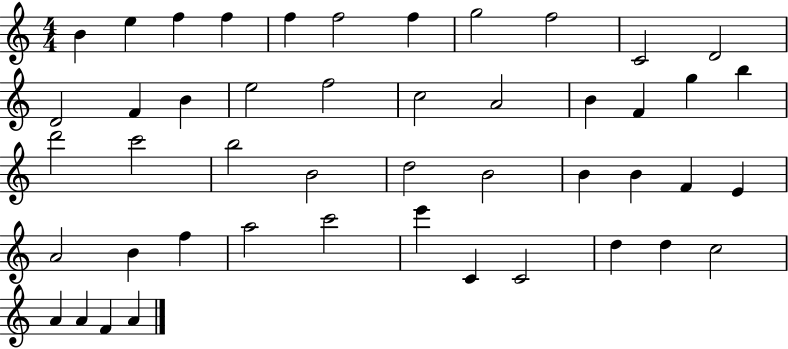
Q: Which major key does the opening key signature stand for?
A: C major